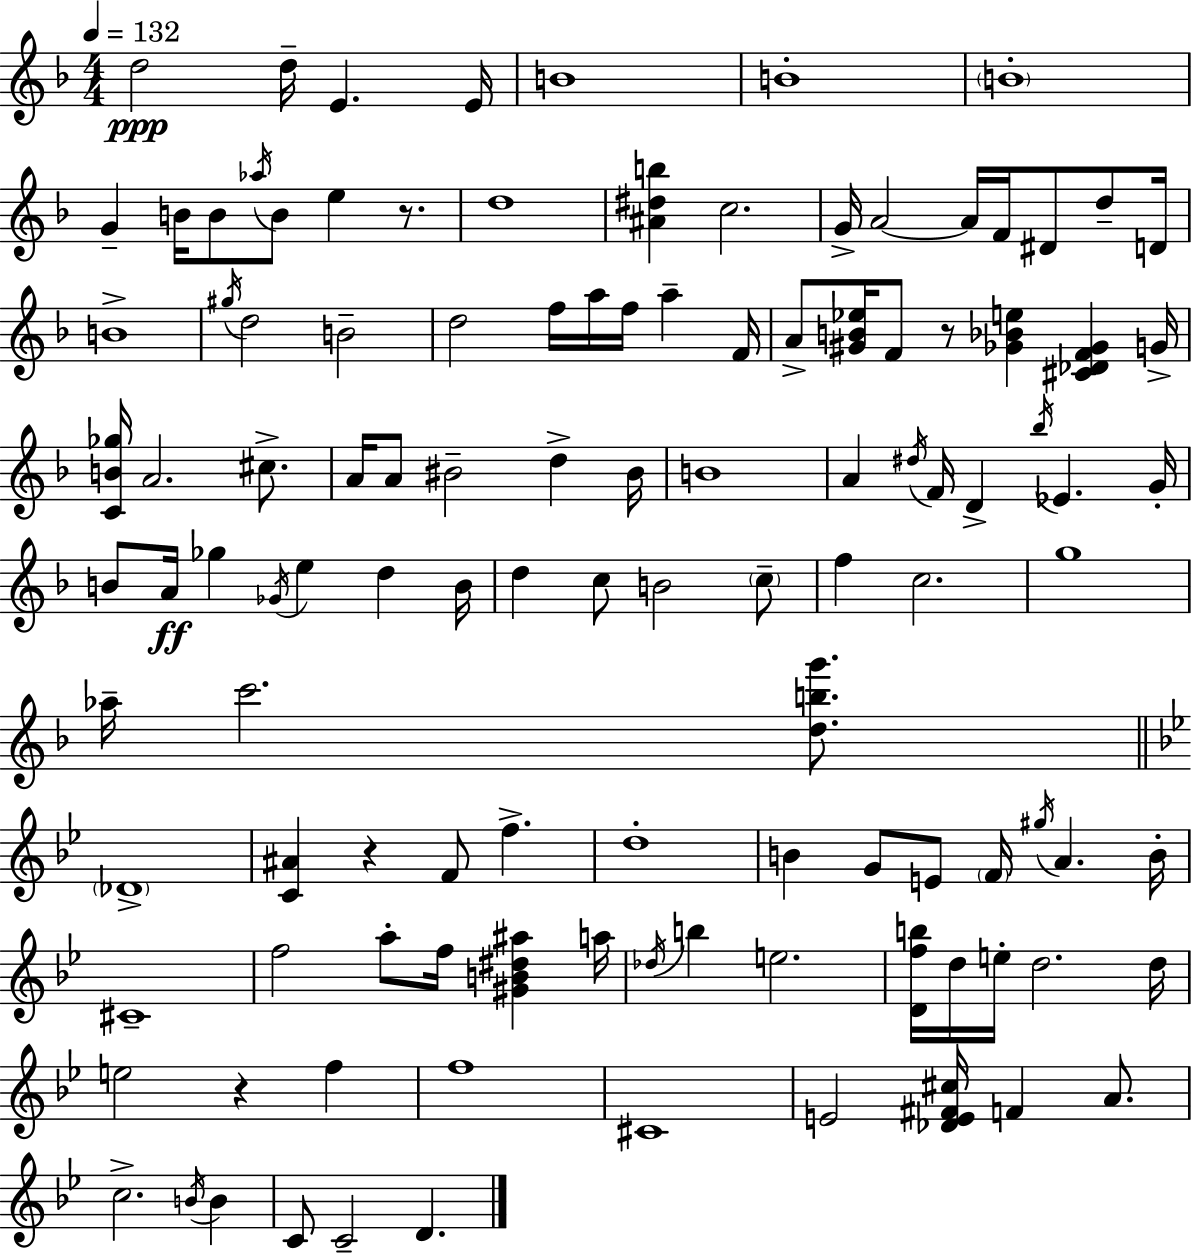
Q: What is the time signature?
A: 4/4